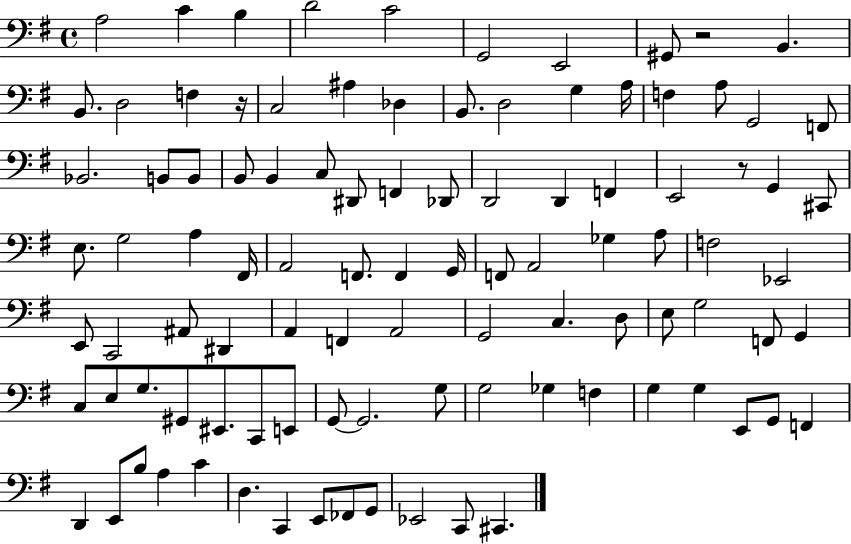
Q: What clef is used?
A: bass